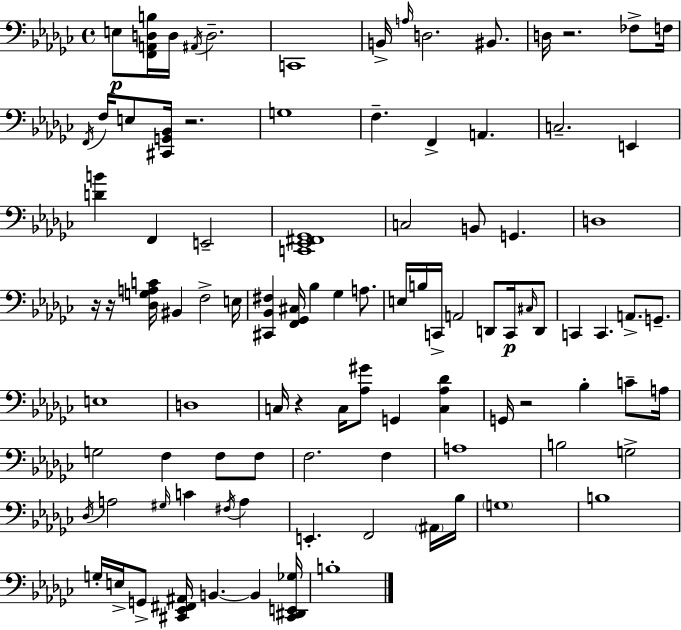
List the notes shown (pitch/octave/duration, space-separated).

E3/e [F2,A2,D3,B3]/s D3/s {A#2/s} D3/h. C2/w B2/s {A3/s} D3/h. B#2/e. D3/s R/h. Fb3/e F3/s {F2/s} F3/s E3/e [C#2,G2,Bb2]/s R/h. G3/w F3/q. F2/q A2/q. C3/h. E2/q [D4,B4]/q F2/q E2/h [C2,Eb2,F#2,Gb2]/w C3/h B2/e G2/q. D3/w R/s R/s [Db3,G3,A3,C4]/s B#2/q F3/h E3/s [C#2,Bb2,F#3]/q [F2,Gb2,C#3]/s Bb3/q Gb3/q A3/e. E3/s B3/s C2/s A2/h D2/e C2/s {C#3/s} D2/e C2/q C2/q. A2/e. G2/e. E3/w D3/w C3/s R/q C3/s [Ab3,G#4]/e G2/q [C3,Ab3,Db4]/q G2/s R/h Bb3/q C4/e A3/s G3/h F3/q F3/e F3/e F3/h. F3/q A3/w B3/h G3/h {Db3/s} A3/h {G#3/s} C4/q {F#3/s} A3/q E2/q. F2/h A#2/s Bb3/s G3/w B3/w G3/s E3/s G2/e [C#2,Eb2,F#2,A#2]/s B2/q. B2/q [C#2,D#2,E2,Gb3]/s B3/w